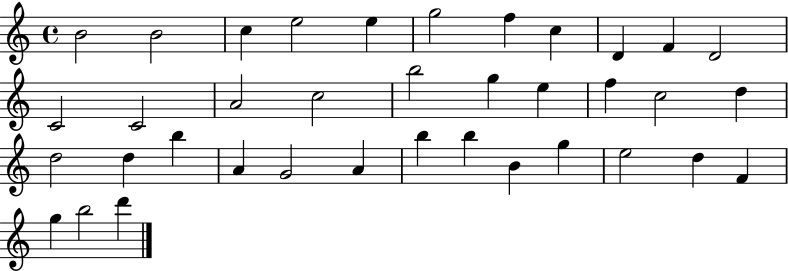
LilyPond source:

{
  \clef treble
  \time 4/4
  \defaultTimeSignature
  \key c \major
  b'2 b'2 | c''4 e''2 e''4 | g''2 f''4 c''4 | d'4 f'4 d'2 | \break c'2 c'2 | a'2 c''2 | b''2 g''4 e''4 | f''4 c''2 d''4 | \break d''2 d''4 b''4 | a'4 g'2 a'4 | b''4 b''4 b'4 g''4 | e''2 d''4 f'4 | \break g''4 b''2 d'''4 | \bar "|."
}